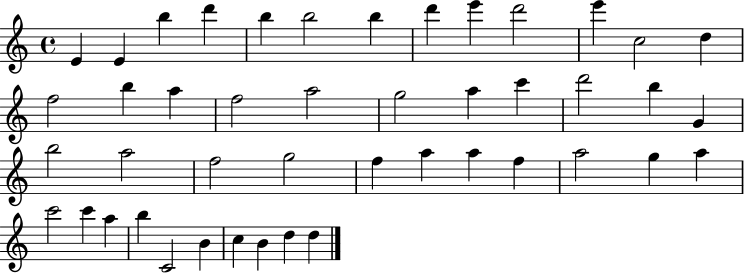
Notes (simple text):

E4/q E4/q B5/q D6/q B5/q B5/h B5/q D6/q E6/q D6/h E6/q C5/h D5/q F5/h B5/q A5/q F5/h A5/h G5/h A5/q C6/q D6/h B5/q G4/q B5/h A5/h F5/h G5/h F5/q A5/q A5/q F5/q A5/h G5/q A5/q C6/h C6/q A5/q B5/q C4/h B4/q C5/q B4/q D5/q D5/q